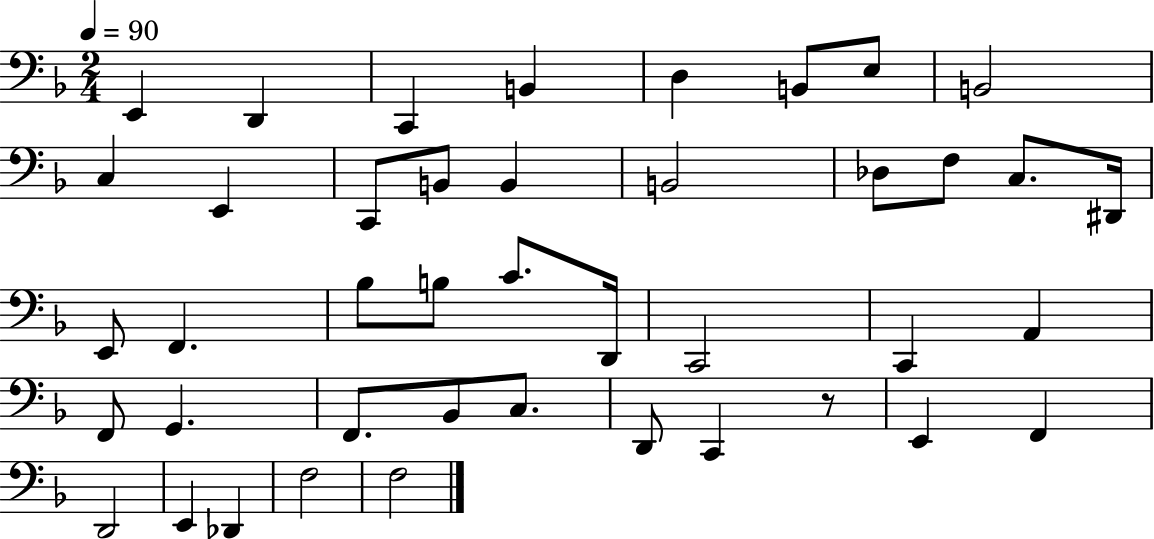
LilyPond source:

{
  \clef bass
  \numericTimeSignature
  \time 2/4
  \key f \major
  \tempo 4 = 90
  e,4 d,4 | c,4 b,4 | d4 b,8 e8 | b,2 | \break c4 e,4 | c,8 b,8 b,4 | b,2 | des8 f8 c8. dis,16 | \break e,8 f,4. | bes8 b8 c'8. d,16 | c,2 | c,4 a,4 | \break f,8 g,4. | f,8. bes,8 c8. | d,8 c,4 r8 | e,4 f,4 | \break d,2 | e,4 des,4 | f2 | f2 | \break \bar "|."
}